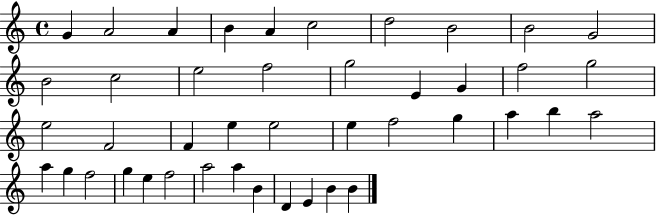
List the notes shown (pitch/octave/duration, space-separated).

G4/q A4/h A4/q B4/q A4/q C5/h D5/h B4/h B4/h G4/h B4/h C5/h E5/h F5/h G5/h E4/q G4/q F5/h G5/h E5/h F4/h F4/q E5/q E5/h E5/q F5/h G5/q A5/q B5/q A5/h A5/q G5/q F5/h G5/q E5/q F5/h A5/h A5/q B4/q D4/q E4/q B4/q B4/q